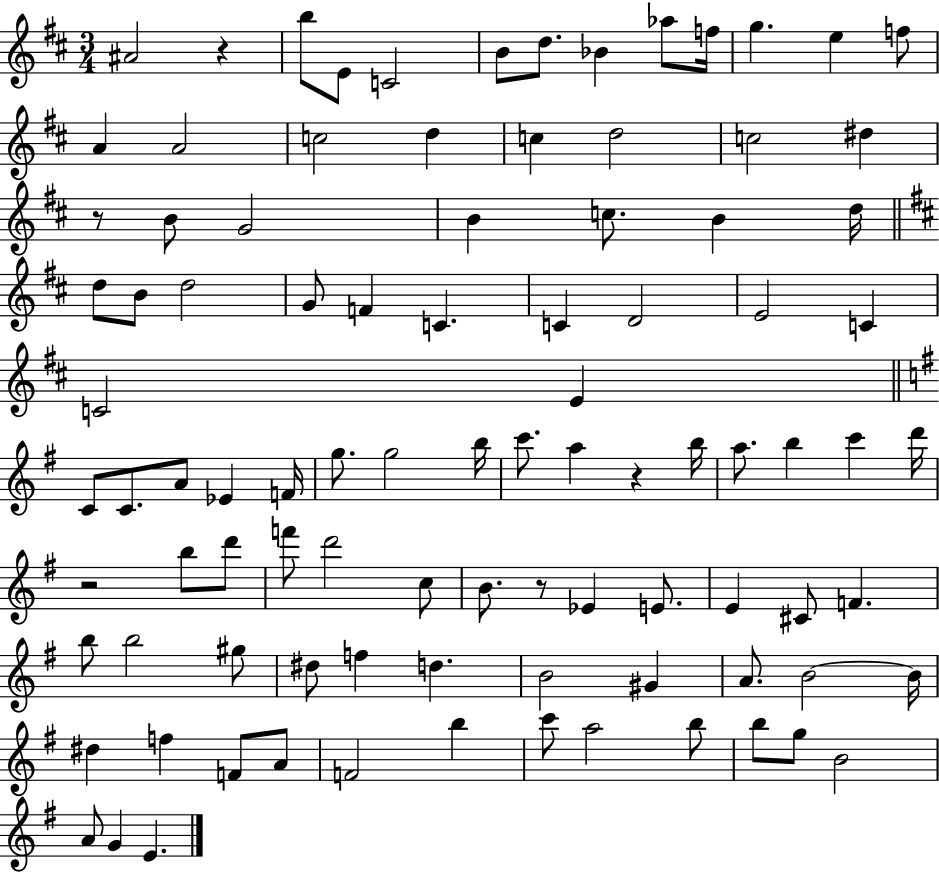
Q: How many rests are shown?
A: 5